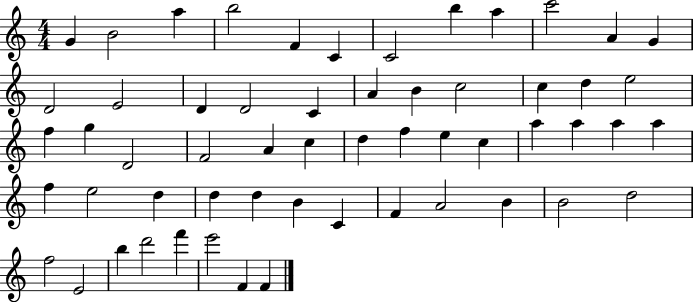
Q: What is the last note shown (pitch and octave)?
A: F4